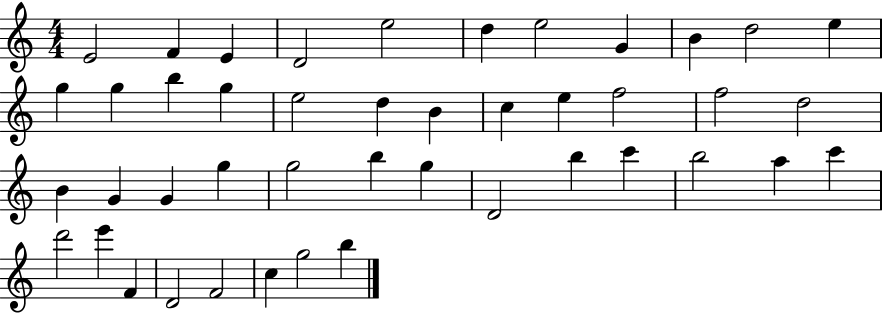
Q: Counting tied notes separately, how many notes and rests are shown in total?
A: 44